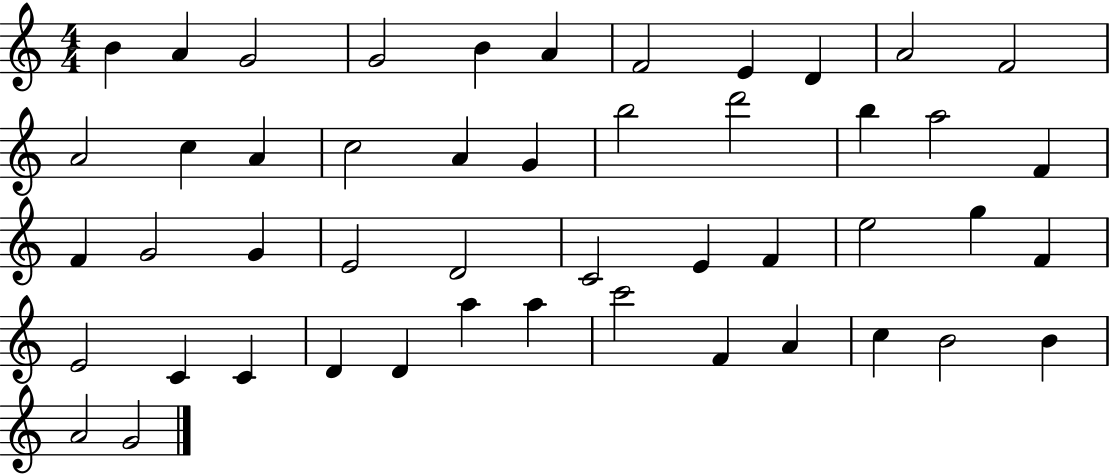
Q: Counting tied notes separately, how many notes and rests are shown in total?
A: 48